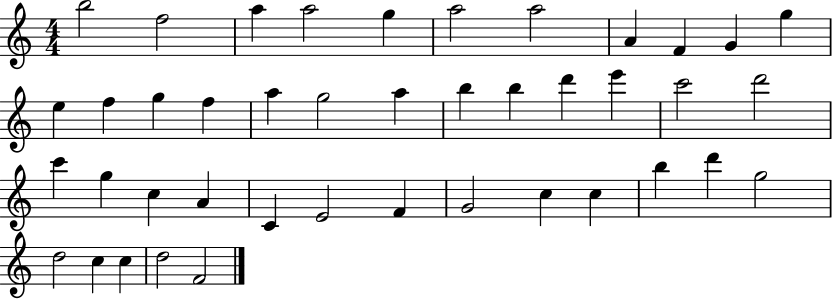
X:1
T:
M:4/4
L:1/8
K:C
b4 f4 | a2 a4 g2 | a4 a4 | A2 F2 G2 g2 |
e2 f2 g2 f2 | a2 g4 a2 | b2 b2 d'2 e'2 | c'4 d'4 |
c'2 g2 c2 A2 | C2 E4 F2 | G4 c2 c2 | b2 d'2 g4 |
d4 c2 c2 | d4 F4 |]